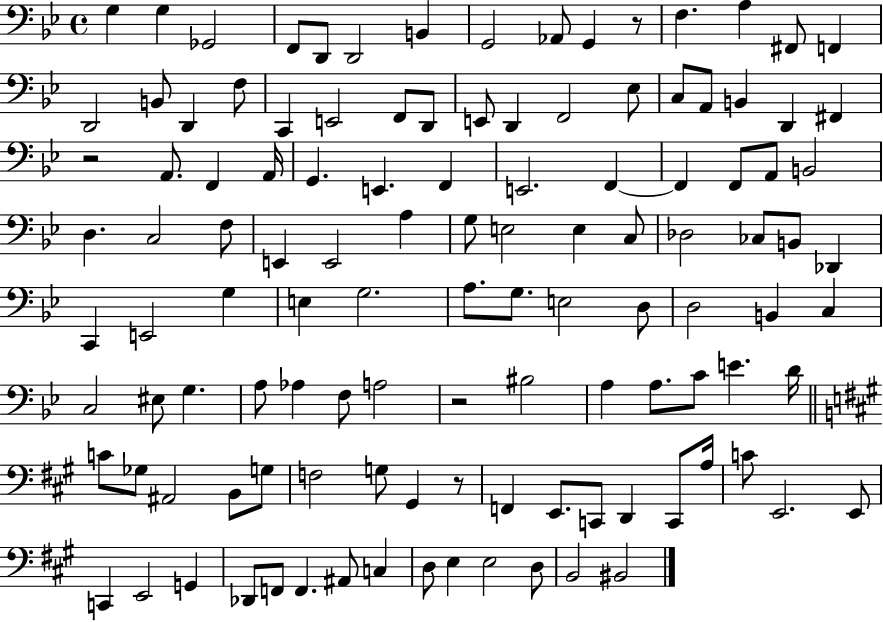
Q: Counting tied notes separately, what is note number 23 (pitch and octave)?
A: E2